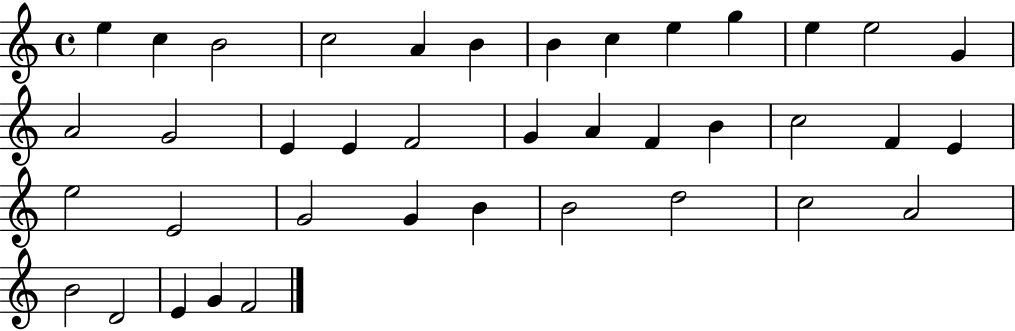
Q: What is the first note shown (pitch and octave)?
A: E5